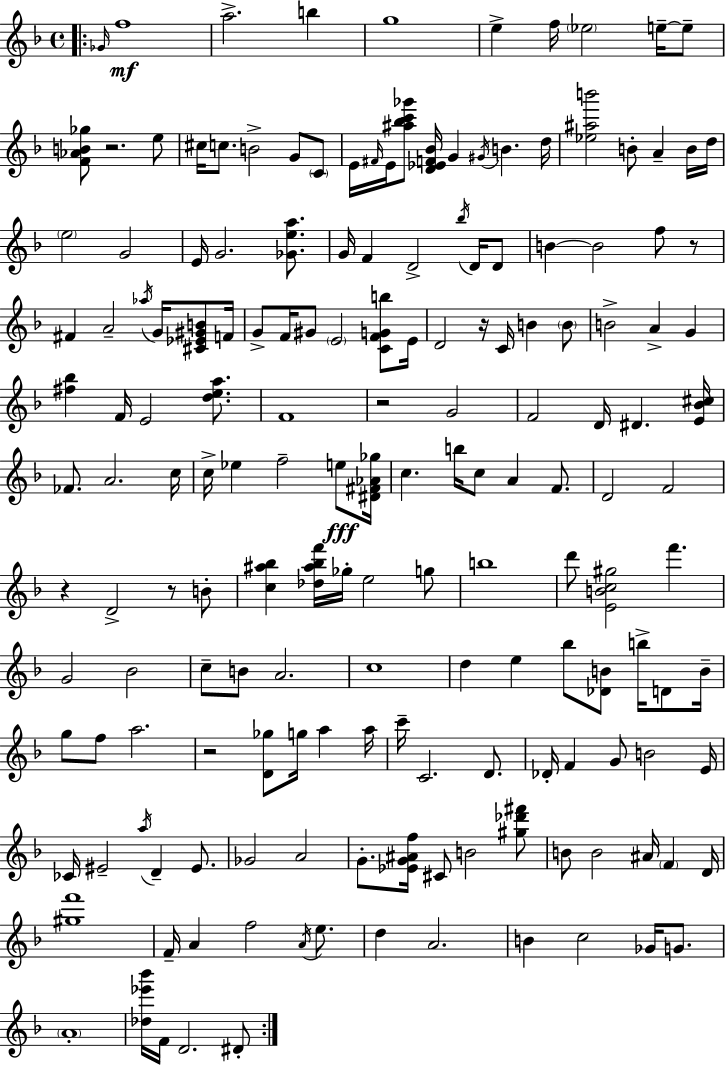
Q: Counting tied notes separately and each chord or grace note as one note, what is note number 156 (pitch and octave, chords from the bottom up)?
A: Gb4